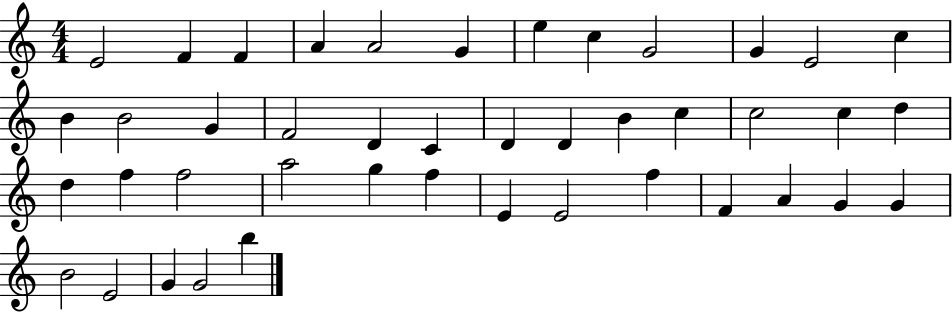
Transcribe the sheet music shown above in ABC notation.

X:1
T:
M:4/4
L:1/8
K:C
E4 F2 F2 | A2 A4 G2 | e2 c2 G4 | G2 E4 c2 |
B2 B4 G2 | F4 D2 C2 | D2 D2 B2 c2 | c4 c2 d2 |
d2 f2 f4 | a4 g2 f2 | E2 E4 f2 | F2 A2 G2 G2 |
B4 E4 | G2 G4 b2 |]